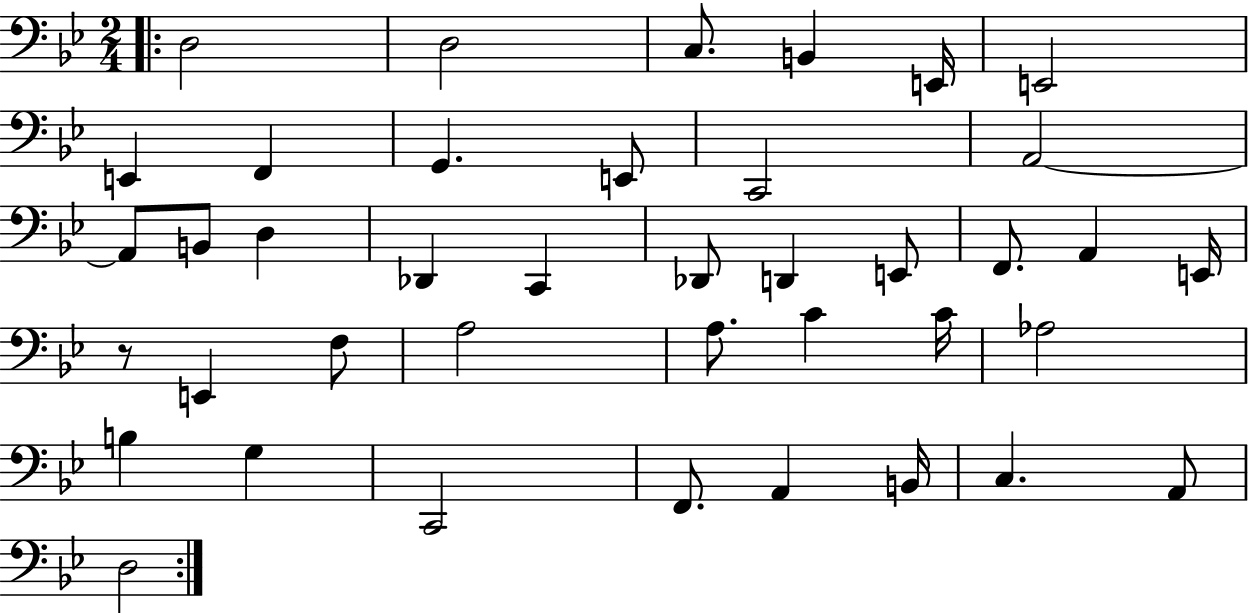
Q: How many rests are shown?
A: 1